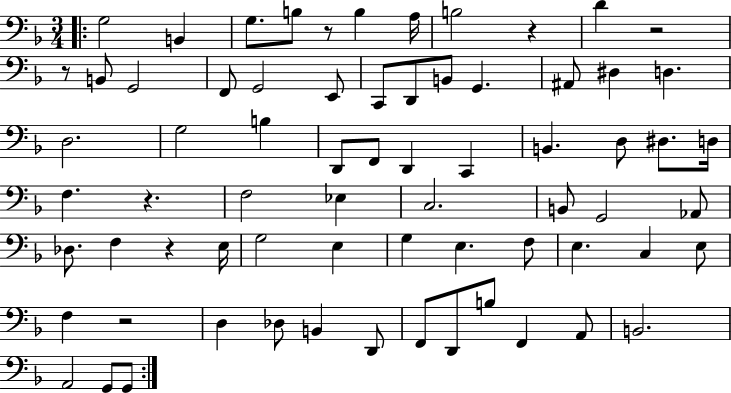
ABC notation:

X:1
T:
M:3/4
L:1/8
K:F clef=bass
|: G,4 =B,,2 | G,3/2 =B, z =B,2 A,/2 | =B,4 z2 | D2 z4 |
z =B,, G,,4 | F,, G,,4 E,, | C,, D,, =B,, G,,3 | ^A,, ^D,2 =D,3 |
D,6 | G,4 =B,2 | D,, F,, D,,2 C,,2 | =B,,3 D, ^D,3/2 =D,/2 |
F,3 z3 | F,4 _E,2 | C,6 | =B,, G,,4 _A,, |
_D,3/2 F,2 z2 E,/2 | G,4 E,2 | G,2 E,3 F, | E,3 C,2 E, |
F,2 z4 | D,2 _D, =B,,2 =D,, | F,, D,, =B, F,,2 A,, | =B,,6 |
A,,4 G,, G,, :|